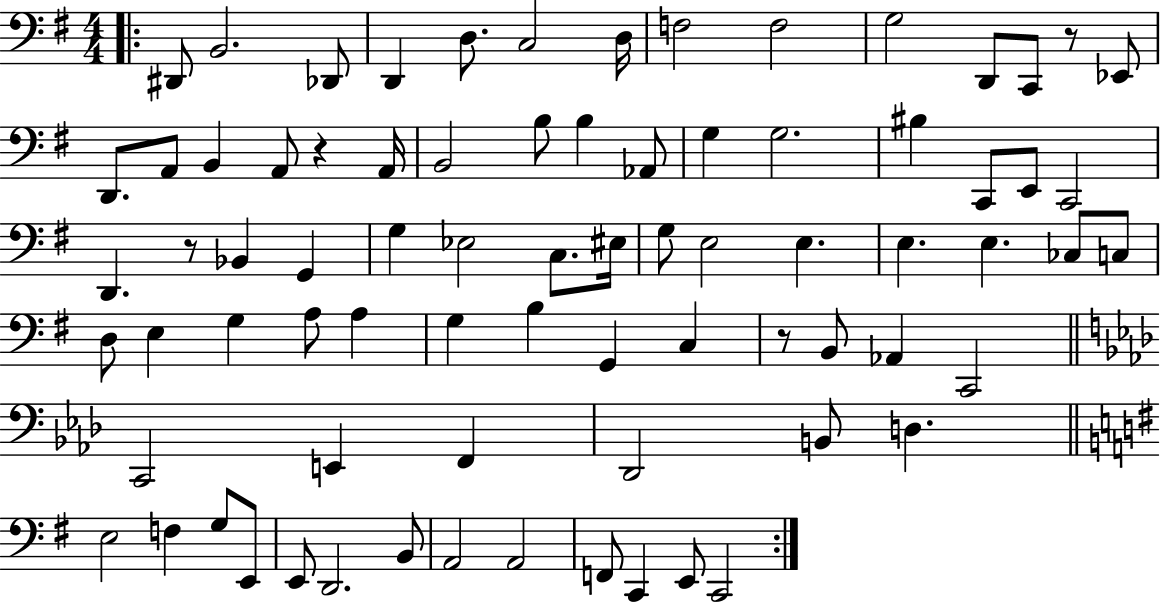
D#2/e B2/h. Db2/e D2/q D3/e. C3/h D3/s F3/h F3/h G3/h D2/e C2/e R/e Eb2/e D2/e. A2/e B2/q A2/e R/q A2/s B2/h B3/e B3/q Ab2/e G3/q G3/h. B#3/q C2/e E2/e C2/h D2/q. R/e Bb2/q G2/q G3/q Eb3/h C3/e. E#3/s G3/e E3/h E3/q. E3/q. E3/q. Cb3/e C3/e D3/e E3/q G3/q A3/e A3/q G3/q B3/q G2/q C3/q R/e B2/e Ab2/q C2/h C2/h E2/q F2/q Db2/h B2/e D3/q. E3/h F3/q G3/e E2/e E2/e D2/h. B2/e A2/h A2/h F2/e C2/q E2/e C2/h